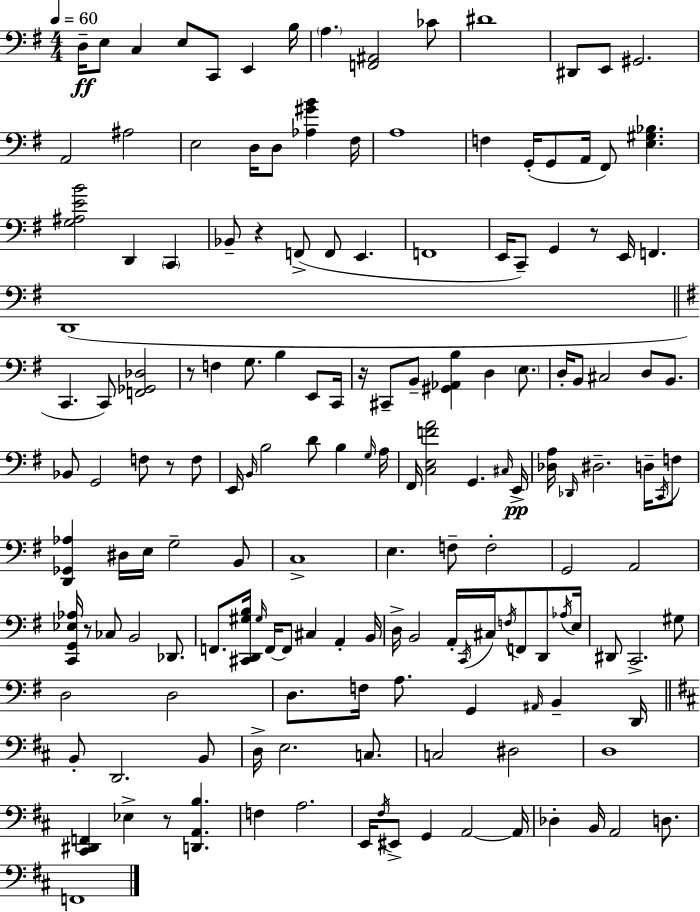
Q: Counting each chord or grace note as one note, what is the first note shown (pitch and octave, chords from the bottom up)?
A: D3